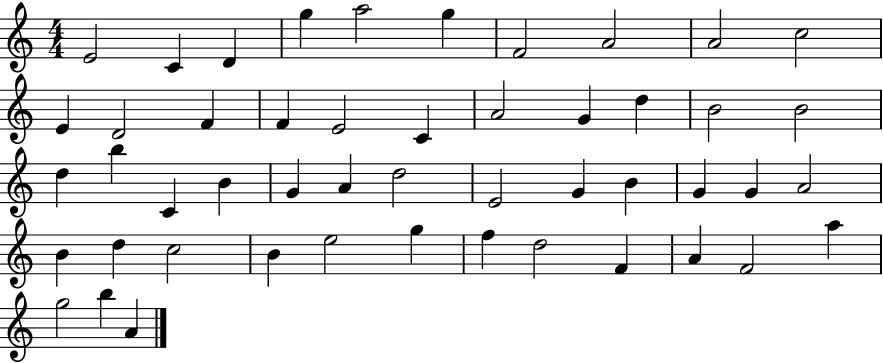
{
  \clef treble
  \numericTimeSignature
  \time 4/4
  \key c \major
  e'2 c'4 d'4 | g''4 a''2 g''4 | f'2 a'2 | a'2 c''2 | \break e'4 d'2 f'4 | f'4 e'2 c'4 | a'2 g'4 d''4 | b'2 b'2 | \break d''4 b''4 c'4 b'4 | g'4 a'4 d''2 | e'2 g'4 b'4 | g'4 g'4 a'2 | \break b'4 d''4 c''2 | b'4 e''2 g''4 | f''4 d''2 f'4 | a'4 f'2 a''4 | \break g''2 b''4 a'4 | \bar "|."
}